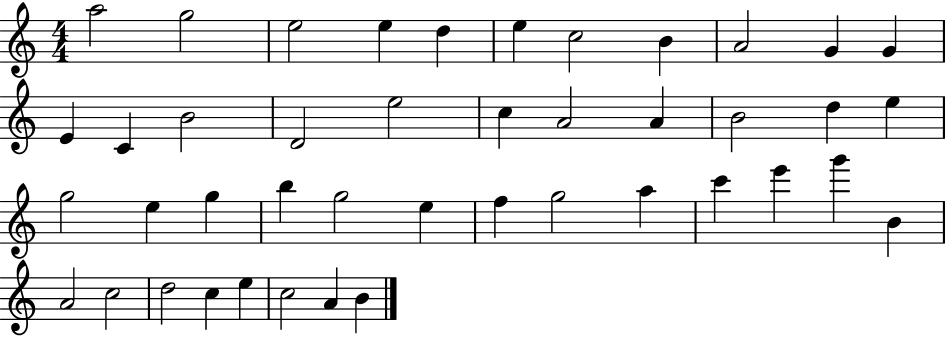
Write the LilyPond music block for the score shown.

{
  \clef treble
  \numericTimeSignature
  \time 4/4
  \key c \major
  a''2 g''2 | e''2 e''4 d''4 | e''4 c''2 b'4 | a'2 g'4 g'4 | \break e'4 c'4 b'2 | d'2 e''2 | c''4 a'2 a'4 | b'2 d''4 e''4 | \break g''2 e''4 g''4 | b''4 g''2 e''4 | f''4 g''2 a''4 | c'''4 e'''4 g'''4 b'4 | \break a'2 c''2 | d''2 c''4 e''4 | c''2 a'4 b'4 | \bar "|."
}